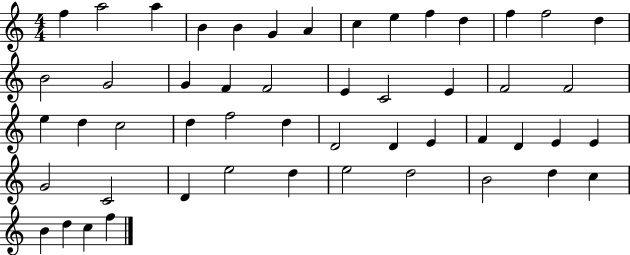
X:1
T:
M:4/4
L:1/8
K:C
f2 a4 a2 | B2 B2 G2 A2 | c2 e2 f2 d2 | f2 f4 d2 |
B4 G4 | G2 F2 F4 | E2 C4 E2 | F4 F4 |
e2 d2 c4 | d2 f4 d2 | D4 D2 E2 | F2 D2 E2 E2 |
G4 C4 | D2 e4 d2 | e4 d4 | B4 d2 c2 |
B2 d2 c2 f2 |]